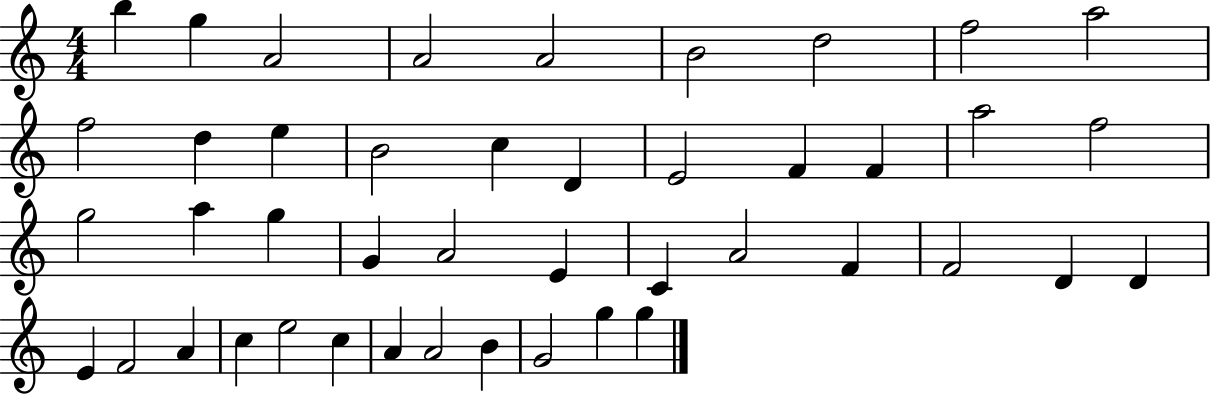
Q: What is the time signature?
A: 4/4